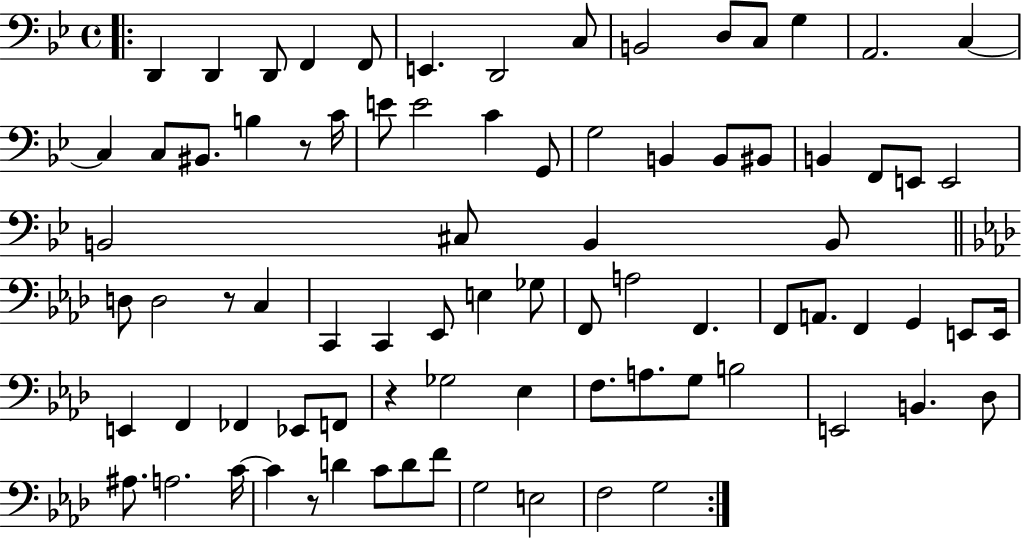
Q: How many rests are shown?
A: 4